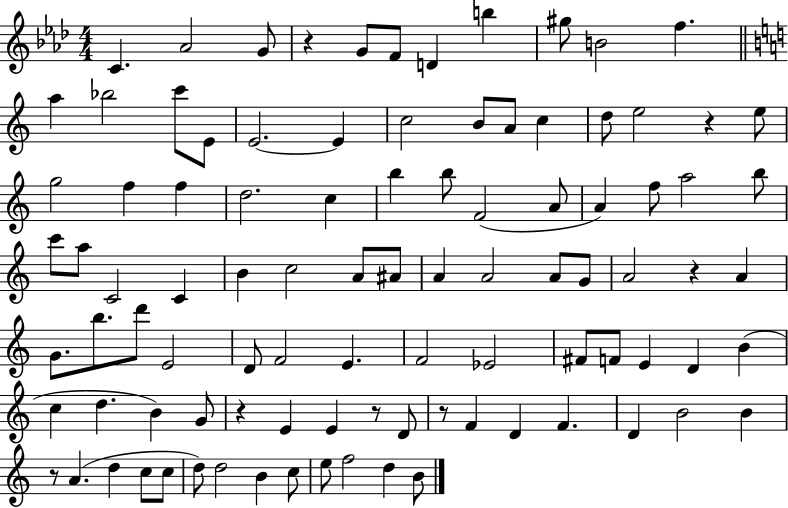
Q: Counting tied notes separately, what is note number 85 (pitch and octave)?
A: C5